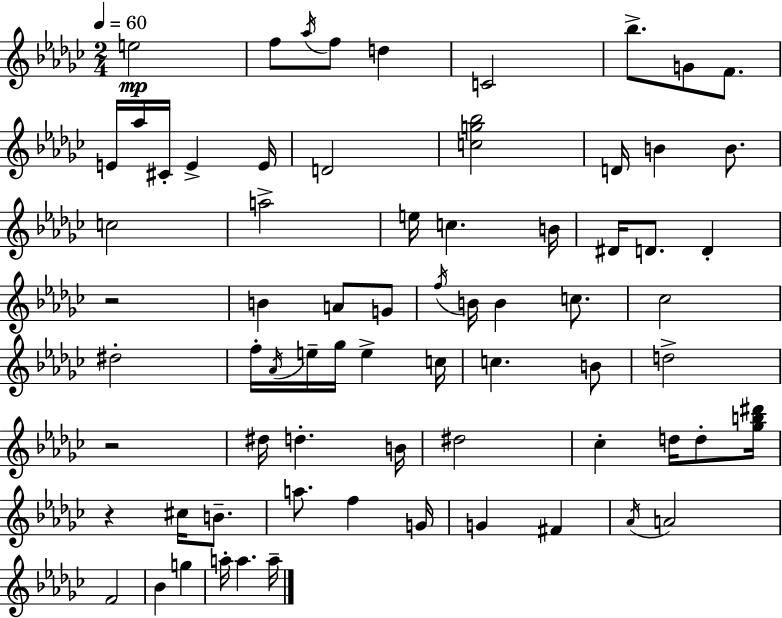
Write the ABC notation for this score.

X:1
T:
M:2/4
L:1/8
Q:1/4=60
K:Ebm
!mp!=e4 | f {/a/2} f =d2 | =C4 | !accent!b3/2 =G F3/2 |
=E/2 a/2 .^C/2 !accent!=E2 =E/2 | =D4 | [=c=gb]4 | =D/2 =B2 =B3/2 |
=c4 | !accent!=a4 | =e/2 =c3 =B/2 | ^D/2 =D3/2 .=D2 |
z4 | =B2 =A =G | {/f/2} =B/2 =B2 =c3/2 | c4 |
.^d4 | .f/2 {/A/2} !tenuto!=e/2 g/2 !accent!=e2 =c/2 | =c3 =B | !accent!=d4 |
z4 | ^d/2 .=d3 =B/2 | ^d4 | .c2 =d/2 .=d [g=b^d']/2 |
z2 ^c/2 !tenuto!=B3/2 | =a3/2 f2 =G/2 | =G2 ^F2 | {/A/2} =A4 |
F4 | B2 =g2 | .=a/2 =a3 !tenuto!=a/2 |]